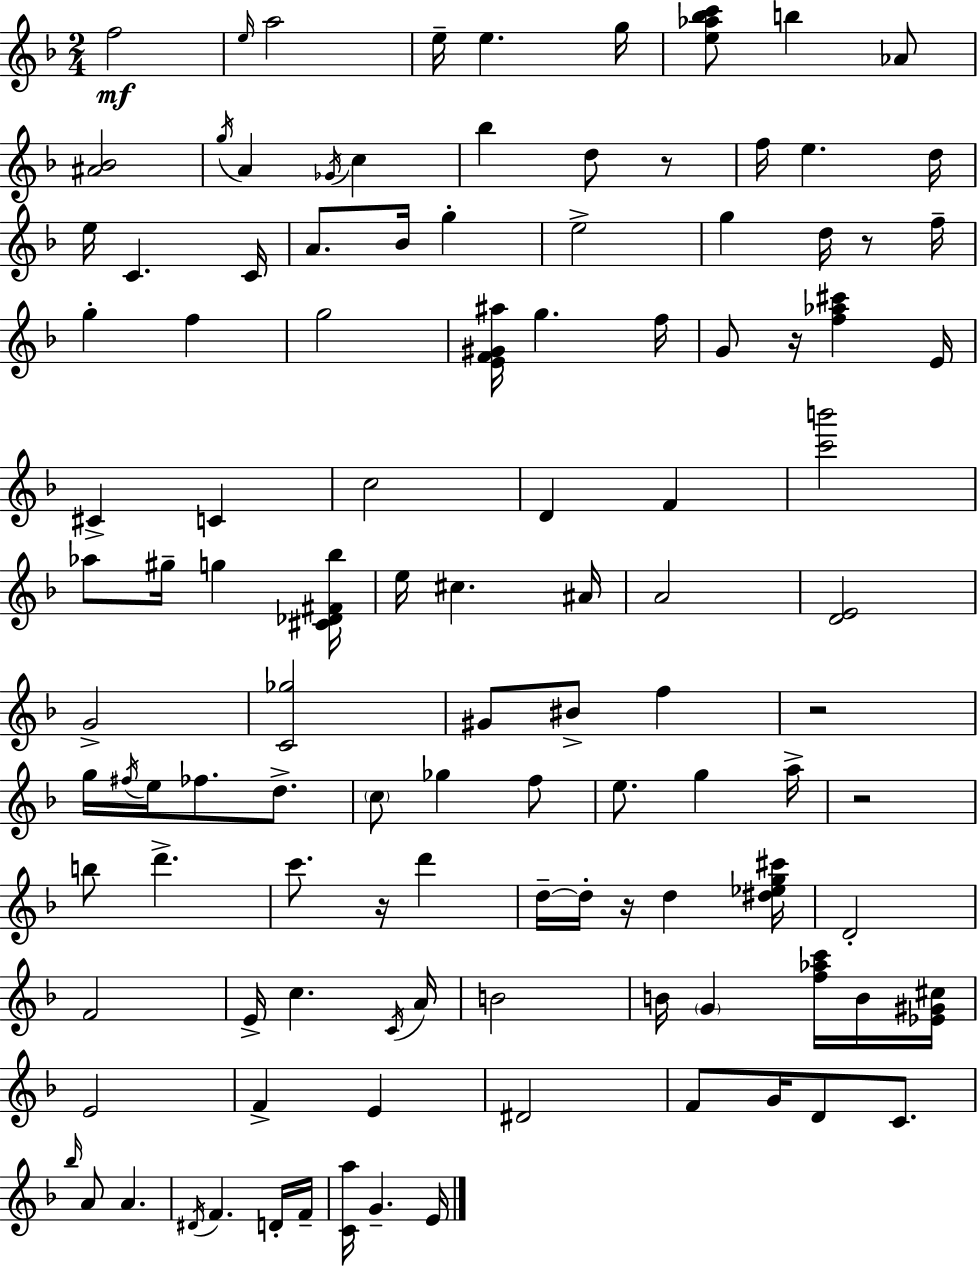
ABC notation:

X:1
T:
M:2/4
L:1/8
K:F
!mf!f4 | {e/2} a4 | !tenuto!e/2 e3 g/2 | [e_abc'] =b2 _A |
[^AB]4 | {/g/2} A2 {/_G/2} c2 | b2 d z | f/2 e3 d/2 |
e/2 C3 C/2 | A3/2 B/2 .g2 | !accent!e4 | g2 d/2 z !tenuto!f/2 |
.g2 f2 | g4 | [EF^G^a]/2 =g3 f/2 | G z/2 [f_a^c']2 E/2 |
!accent!^C2 =C2 | c4 | D2 F2 | [c'=b']4 |
_a !tenuto!^g/2 =g2 [^C_D^Fb]/2 | e/2 ^c3 ^A/2 | A4 | [DE]4 |
!accent!G4 | [C_g]4 | ^G !accent!^B f2 | z4 |
g/2 {/^f/2} e/2 _f3/2 !accent!d3/2 | c _g2 f | e3/2 g2 !accent!a/2 | z4 |
=b !accent!d'3 | c'3/2 z/2 d'2 | !tenuto!d/2- .d/2 z/2 d2 [^d_eg^c']/2 | .D4 |
F4 | !accent!E/2 c3 {/C/2} A/2 | =B4 | =B/2 G2 [f_ac']/2 =B/2 [_E^G^c]/2 |
E4 | !accent!F2 E2 | ^D4 | F G/2 D C3/2 |
{b/2} A A3 | {/^D/2} F3 .=D/2 !tenuto!F/2 | [Ca]/2 !tenuto!G3 E/2 |]